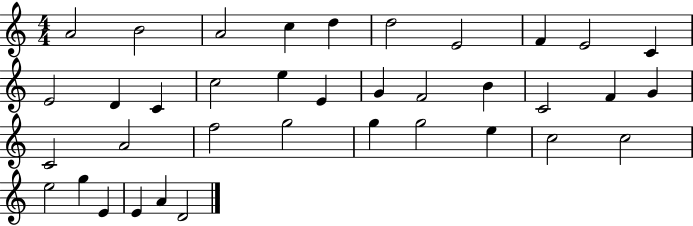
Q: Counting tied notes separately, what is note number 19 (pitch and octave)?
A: B4